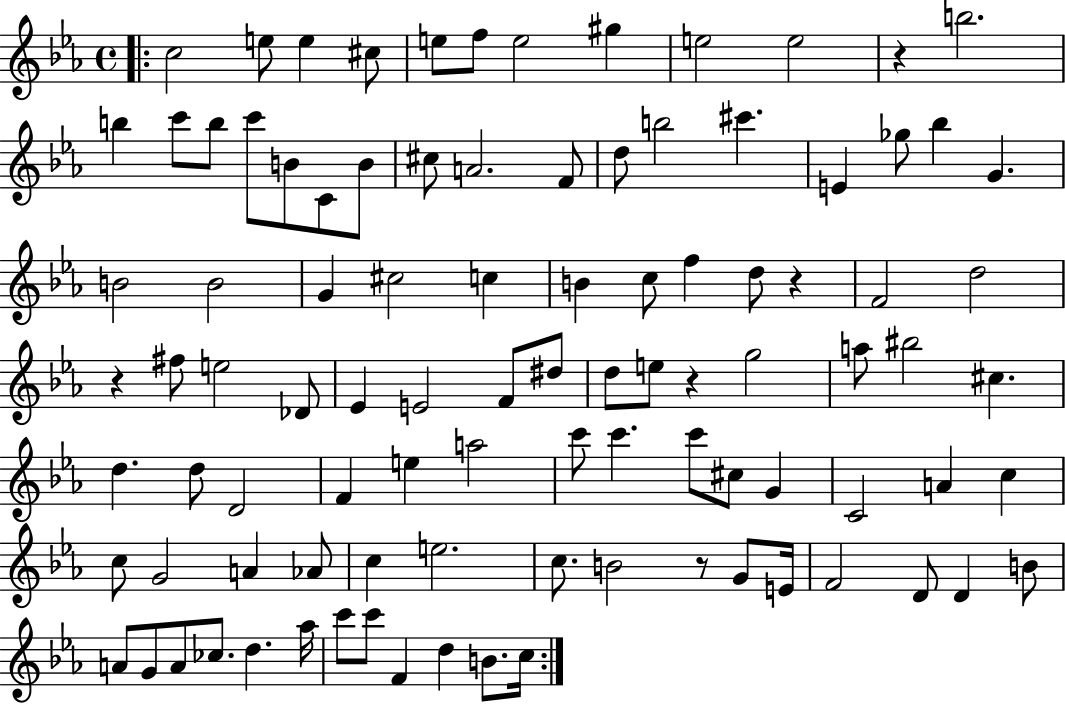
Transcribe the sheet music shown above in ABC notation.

X:1
T:
M:C
L:1/8
K:Eb
|: c4 =e =e2 ^c | =e f =e4 ^g2 | =e4 =e4 | z2 =b6 |
=b2 c' =b c' =B C =B | ^c =A6 F | d =b4 ^c'3 | =E2 _g b2 =G3 |
=B4 =B4 | G2 ^c4 =c2 | =B2 c f2 d z2 | F4 d4 |
z2 ^f =e4 _D | E2 =E4 F ^d | d =e z2 g4 | =a ^b4 ^c3 |
d3 d D4 | F2 =e2 =a4 | c' c'3 c' ^c G2 | C4 =A2 c2 |
c G4 =A2 _A | c2 =e6 | c3/2 =B4 z G =E/2 | F4 D D2 =B |
=A G =A _c3/2 d3 _a/2 | c' c' F2 d2 =B3/2 c/2 :|